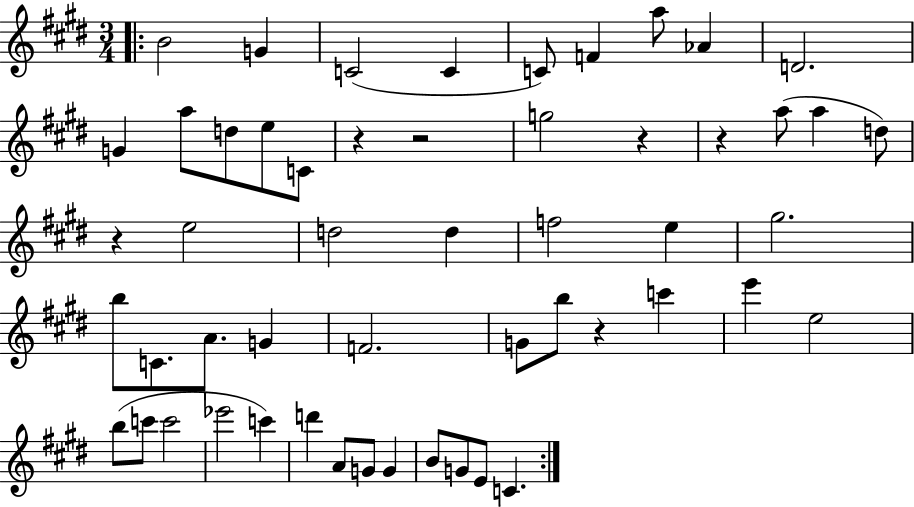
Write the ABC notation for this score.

X:1
T:
M:3/4
L:1/8
K:E
|: B4 =G2 | (=C4 =C2 | =C) =F2 a _A2 | =D6 |
=G2 a =d e =C | z2 z4 | =g4 z2 | z2 (a a2 =d) |
z2 e4 | =d4 =d2 | =f4 e2 | g6 |
b =C3/2 A3/2 =G2 | =F6 | =G b z2 =c'2 | e'2 e4 |
(b =c' =c'4 | _e'4 =c'2) | =d'2 A =G =G2 | B =G E =C3 :|